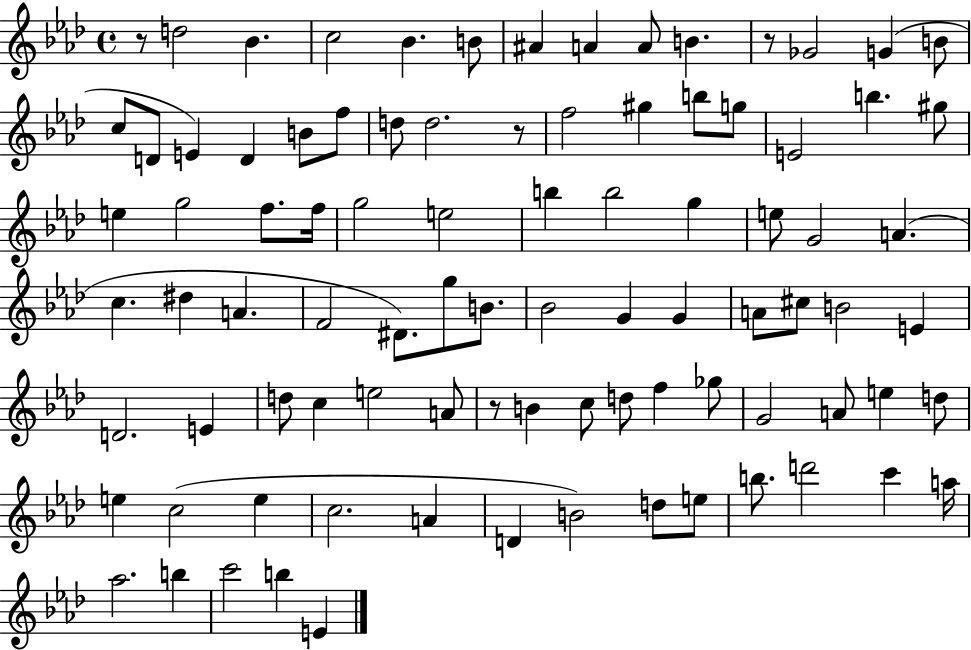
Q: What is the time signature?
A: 4/4